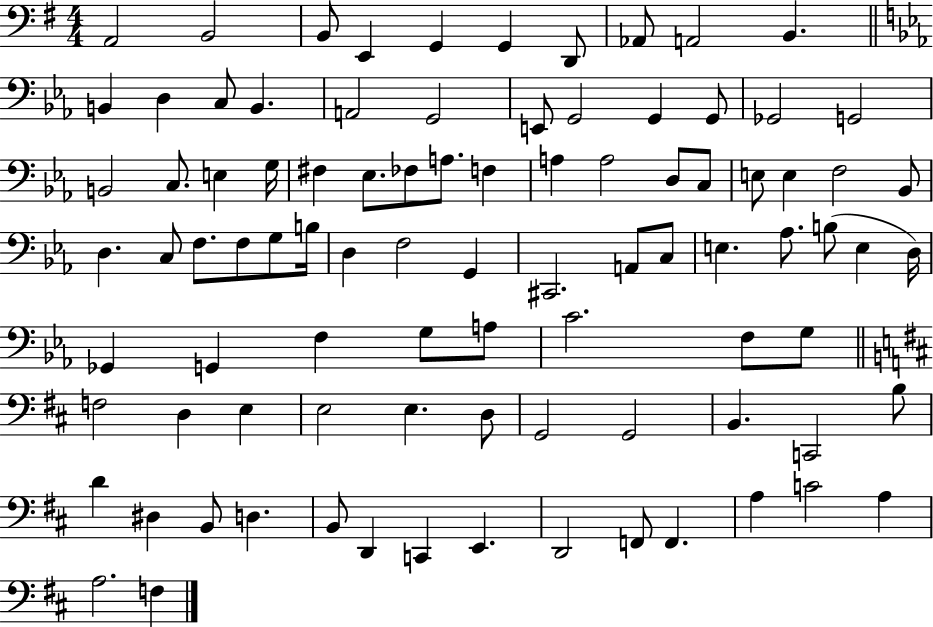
X:1
T:
M:4/4
L:1/8
K:G clef=bass
A,,4 B,,4 | B,, E,,2 G,,2 G,,2 D,, | _A,, =A,,4 B,,3 ||
K:Eb clef=bass
=B,,2 D,2 C, =B,,3 | =A,,4 G,,4 | =E,, G,,4 G,,2 G,, | _G,,4 =G,,4 |
=B,,4 C,3/2 =E,2 G,/2 | ^F,2 E,3/2 _F, =A,3/2 =F,2 | =A,2 =A,4 D, C, | =E, =E,2 F,4 B,, |
D,3 C, F,3/2 F, G, =B,/2 | D,2 F,4 G,,2 | ^C,,6 =A,, =C, | =E,3 A,3/2 (=B, =E,2 D,/2) |
_G,,2 =G,,2 F,2 =G, =A, | C6 F, G, ||
K:Bm clef=bass
=F,4 D,2 E,2 | E,4 E,3 D, | G,,4 G,,4 | B,,3 =C,,4 B, |
D2 ^D,2 B,, =D,3 | B,, D,,2 =C,,2 E,,3 | D,,4 =F,, =F,,3 | A,2 =C4 A,2 |
A,6 =F,2 |]